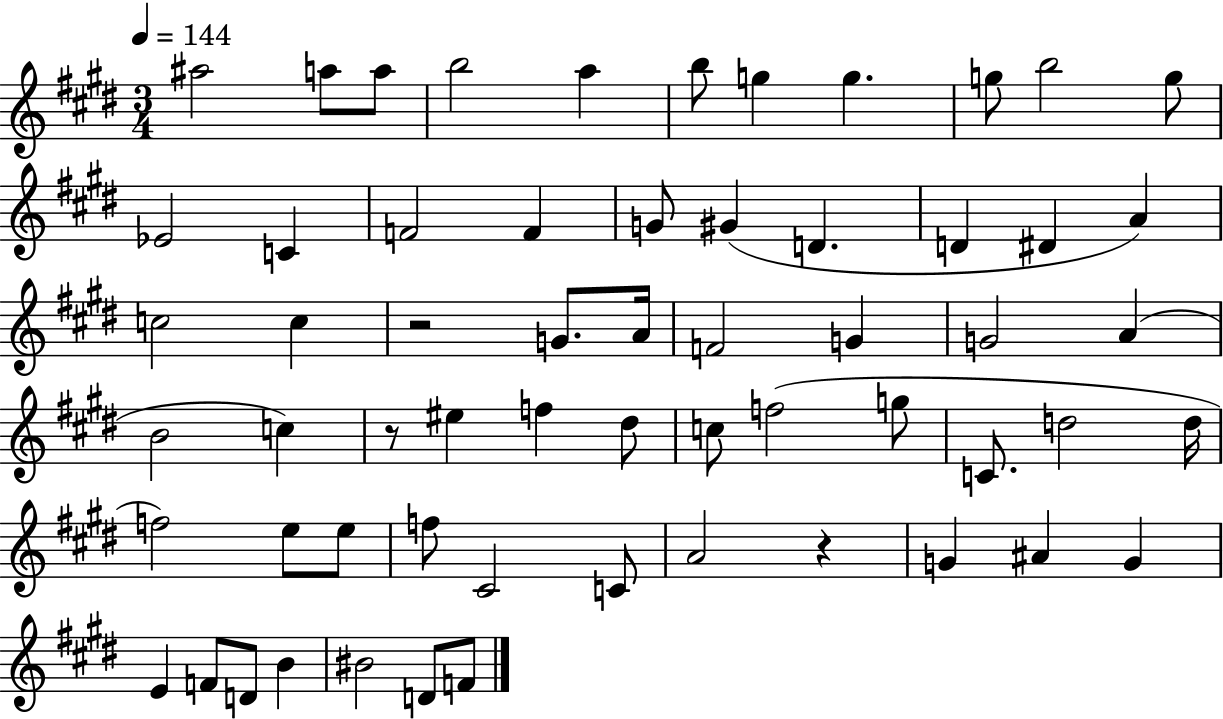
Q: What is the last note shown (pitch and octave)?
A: F4